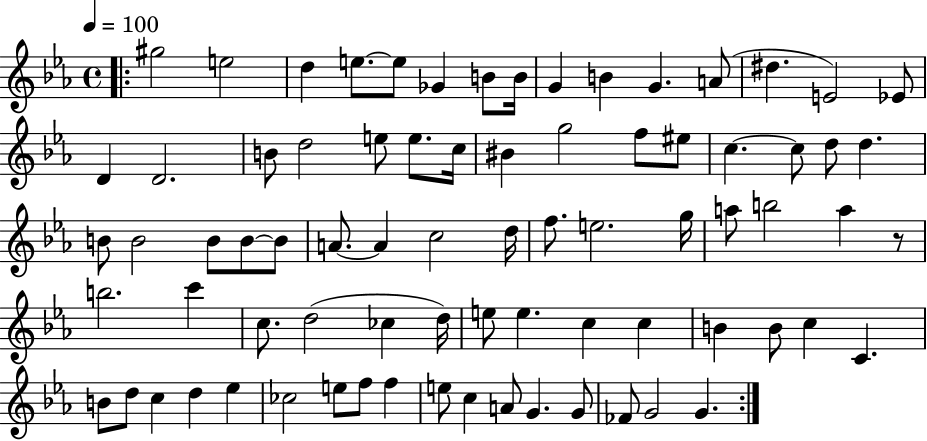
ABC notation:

X:1
T:
M:C
L:1/8
Q:1/4=100
K:Eb
|: ^g4 =e4 | d2 =e3/2- =e _G2 =B =B/2 | G2 =B2 G3 (=A | ^d3 =E4) _E |
D2 D6 | =B d4 =e =e3/2 c/2 | ^B2 g4 f ^e | c3- c d d3 |
=B =B4 =B =B- =B | =A3/2- =A2 c4 d/2 | f3/2 =e6 g/2 | =a =b4 =a2 z |
=b6 c'2 | c3/2 (d4 _c2 d/2) | =e =e3 c2 c2 | =B2 =B c2 C3 |
=B d c2 d2 e2 | _c4 =e f f2 | =e c2 =A G3 G | _F G4 G3 :|